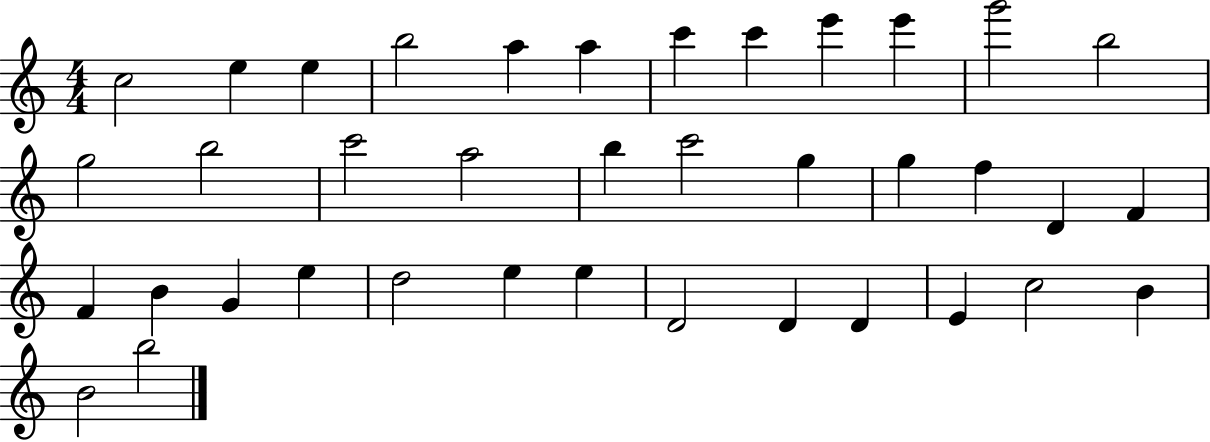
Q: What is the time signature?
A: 4/4